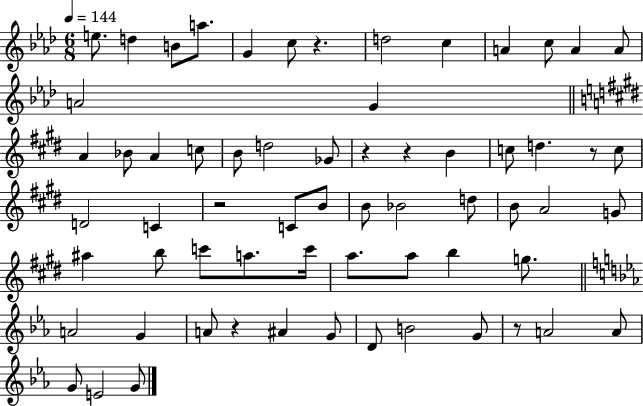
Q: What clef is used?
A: treble